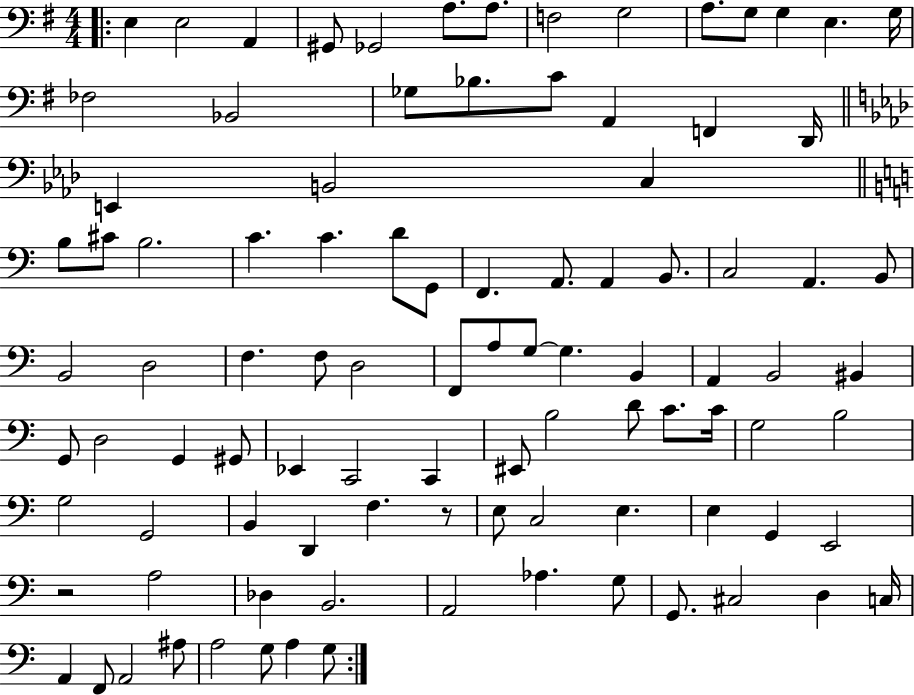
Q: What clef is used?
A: bass